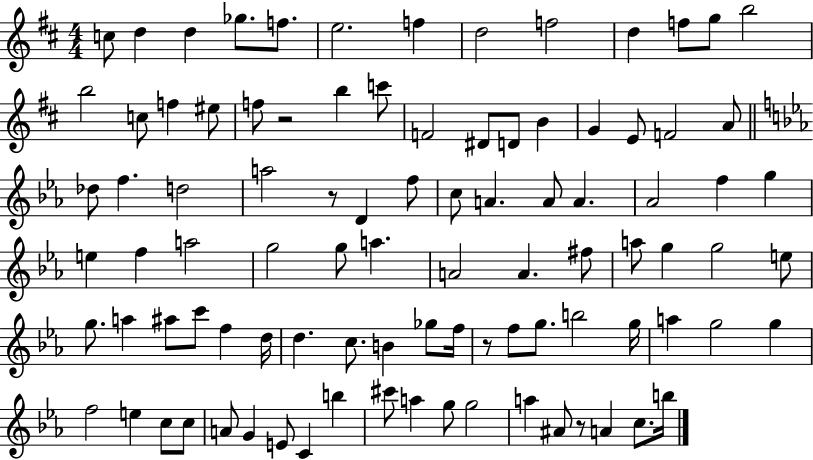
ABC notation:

X:1
T:
M:4/4
L:1/8
K:D
=c d2 d2 _g3/2 =f3/2 | e6 =f2 | d4 =f4 | d2 =f g b4 |
b4 =c =f2 ^e | =f z4 b2 =c' | =F4 ^D =D B2 | G2 E =F4 A ||
K:Eb
_d f3 =d4 | =a4 z D2 f | c =A3 =A =A3 | A4 f2 g2 |
=e2 f2 =a4 | g4 g =a3 | =A4 =A3 ^f | =a g2 g4 =e |
g3/2 =a2 ^a c' f2 d/2 | d3 c3/2 =B2 _g f/2 | z f g3/2 =b4 g/2 | =a2 g4 g2 |
f4 =e2 c c | =A G2 =E C2 =b2 | ^c' =a2 g g4 | =a2 ^A z =A2 c3/2 =b/2 |]